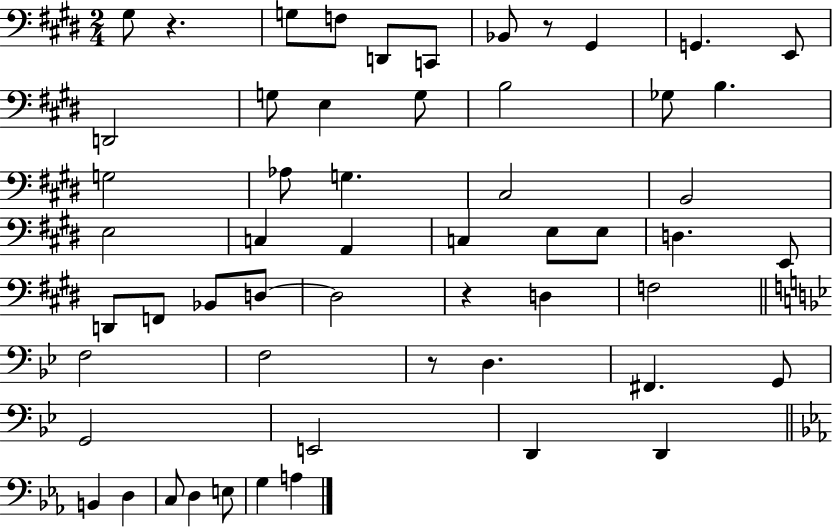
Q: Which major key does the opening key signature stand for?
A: E major